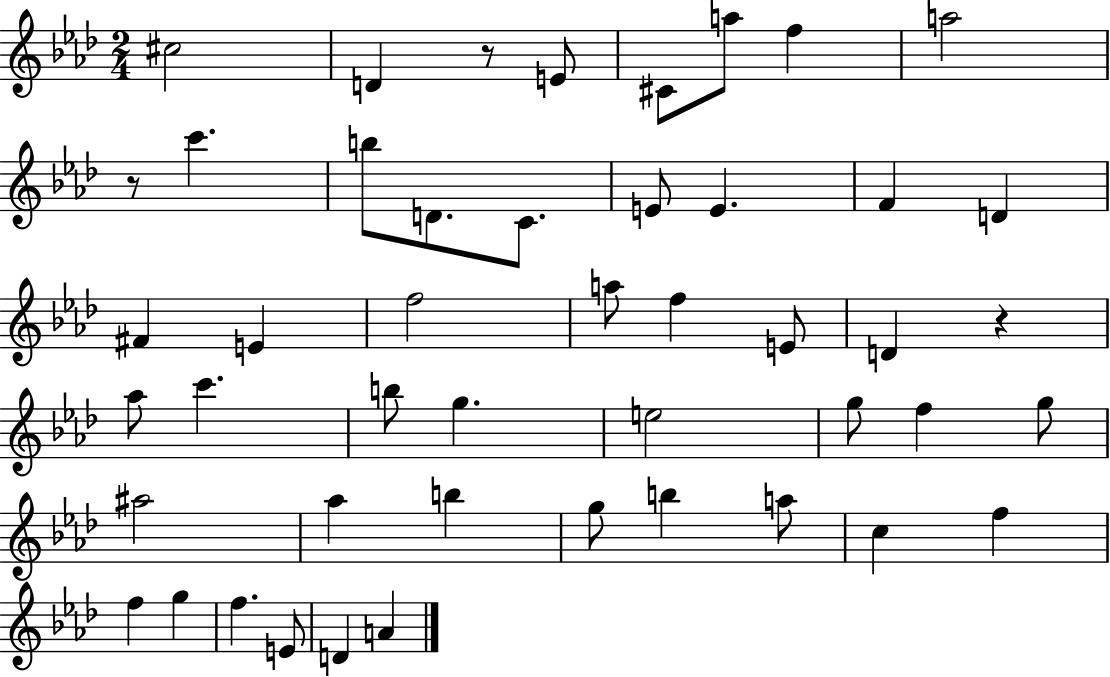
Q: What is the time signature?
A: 2/4